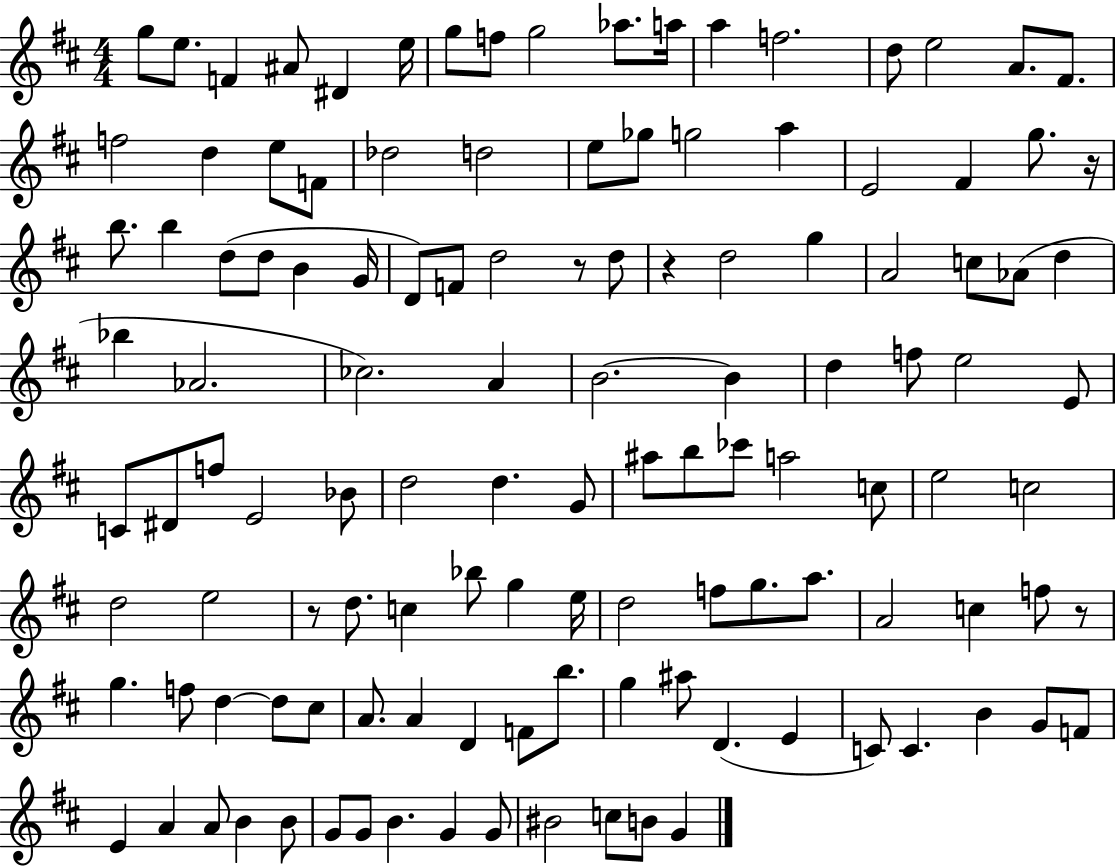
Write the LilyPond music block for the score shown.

{
  \clef treble
  \numericTimeSignature
  \time 4/4
  \key d \major
  g''8 e''8. f'4 ais'8 dis'4 e''16 | g''8 f''8 g''2 aes''8. a''16 | a''4 f''2. | d''8 e''2 a'8. fis'8. | \break f''2 d''4 e''8 f'8 | des''2 d''2 | e''8 ges''8 g''2 a''4 | e'2 fis'4 g''8. r16 | \break b''8. b''4 d''8( d''8 b'4 g'16 | d'8) f'8 d''2 r8 d''8 | r4 d''2 g''4 | a'2 c''8 aes'8( d''4 | \break bes''4 aes'2. | ces''2.) a'4 | b'2.~ b'4 | d''4 f''8 e''2 e'8 | \break c'8 dis'8 f''8 e'2 bes'8 | d''2 d''4. g'8 | ais''8 b''8 ces'''8 a''2 c''8 | e''2 c''2 | \break d''2 e''2 | r8 d''8. c''4 bes''8 g''4 e''16 | d''2 f''8 g''8. a''8. | a'2 c''4 f''8 r8 | \break g''4. f''8 d''4~ d''8 cis''8 | a'8. a'4 d'4 f'8 b''8. | g''4 ais''8 d'4.( e'4 | c'8) c'4. b'4 g'8 f'8 | \break e'4 a'4 a'8 b'4 b'8 | g'8 g'8 b'4. g'4 g'8 | bis'2 c''8 b'8 g'4 | \bar "|."
}